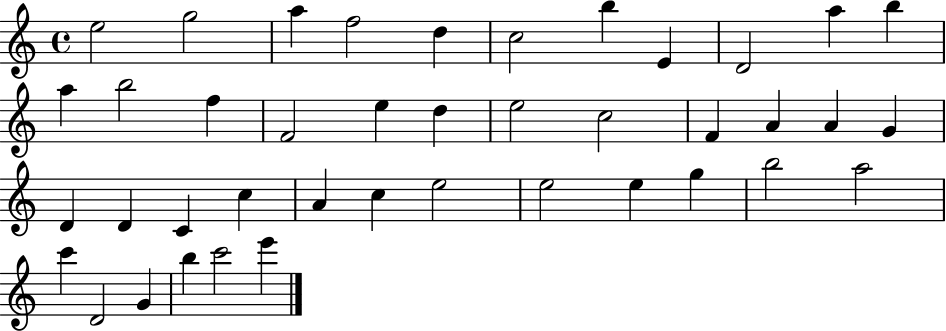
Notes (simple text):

E5/h G5/h A5/q F5/h D5/q C5/h B5/q E4/q D4/h A5/q B5/q A5/q B5/h F5/q F4/h E5/q D5/q E5/h C5/h F4/q A4/q A4/q G4/q D4/q D4/q C4/q C5/q A4/q C5/q E5/h E5/h E5/q G5/q B5/h A5/h C6/q D4/h G4/q B5/q C6/h E6/q